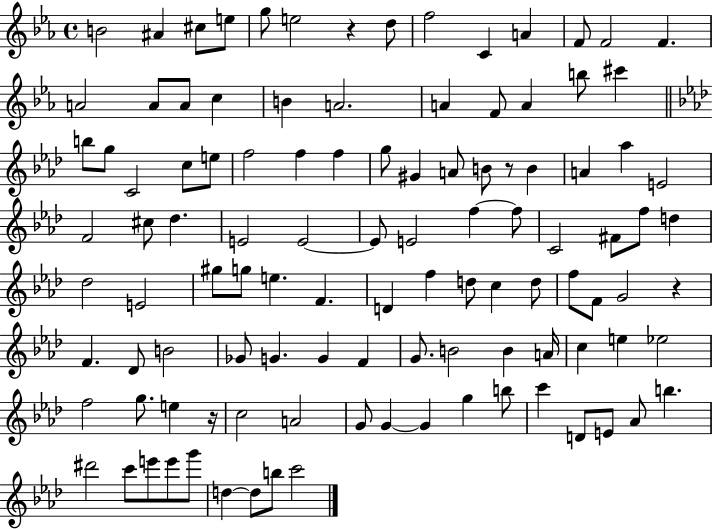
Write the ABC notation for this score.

X:1
T:
M:C
L:1/8
K:Eb
=B4 ^A2 ^c =e | g =e4 z2 d | f4 C2 =A2 | F F4 F3 |
=A4 =A =A c2 | =B2 =A6 | =A2 F =A2 =b ^c'2 ||
K:Ab
=b g C4 c =e | f4 f2 f2 | g ^G2 =A =B z =B2 | =A2 _a2 =E4 |
F4 ^c d3 | =E4 =E4- | =E =E4 f2- f | C4 ^F =f =d2 |
d4 =E4 | ^g =g =e3 F3 | =D2 f2 =d c2 =d | f F G4 z2 |
F3 D =B4 | _G =G3 =G2 F2 | G3/2 =B4 =B2 =A/2 | c2 =e2 _e4 |
f4 g3/2 =e2 z/2 | c4 =A4 | G G2- G2 g2 =b | c'2 =D =E A =b3 |
^d'4 c' =e' =e' g' | =d2- =d =b c'4 |]